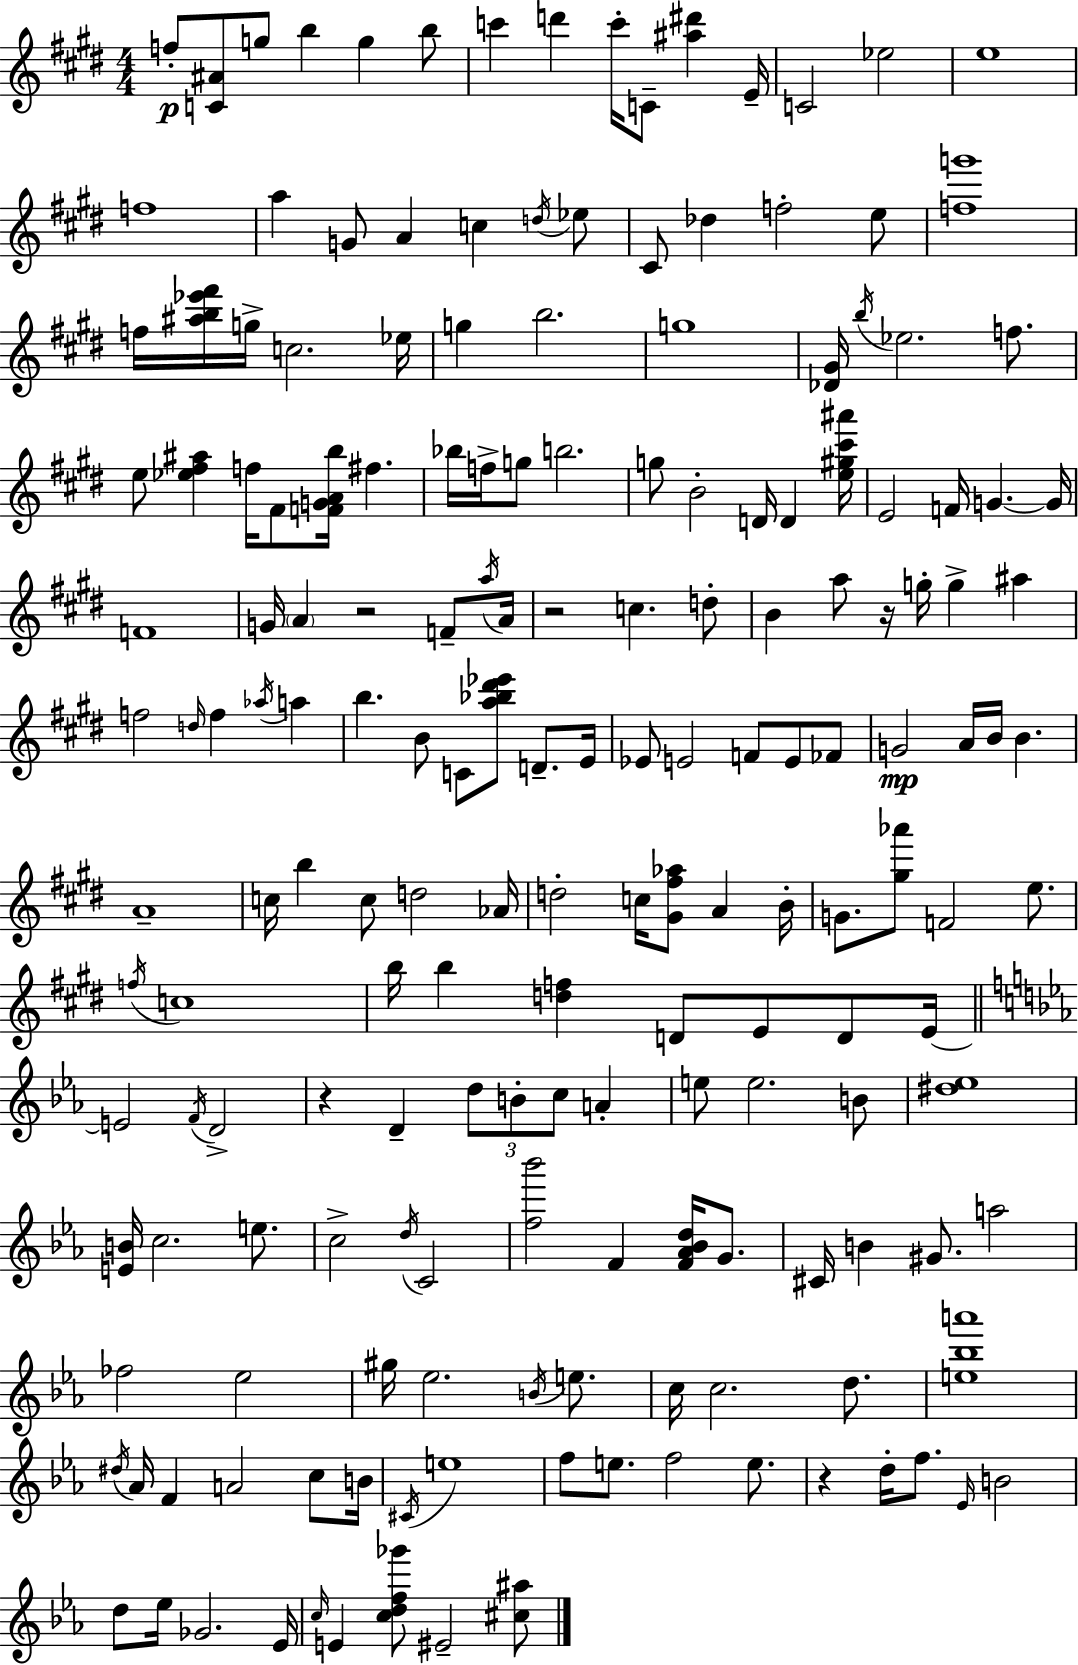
{
  \clef treble
  \numericTimeSignature
  \time 4/4
  \key e \major
  f''8-.\p <c' ais'>8 g''8 b''4 g''4 b''8 | c'''4 d'''4 c'''16-. c'8-- <ais'' dis'''>4 e'16-- | c'2 ees''2 | e''1 | \break f''1 | a''4 g'8 a'4 c''4 \acciaccatura { d''16 } ees''8 | cis'8 des''4 f''2-. e''8 | <f'' g'''>1 | \break f''16 <ais'' b'' ees''' fis'''>16 g''16-> c''2. ees''16 | g''4 b''2. | g''1 | <des' gis'>16 \acciaccatura { b''16 } ees''2. f''8. | \break e''8 <ees'' fis'' ais''>4 f''16 fis'8 <f' g' a' b''>16 fis''4. | bes''16 f''16-> g''8 b''2. | g''8 b'2-. d'16 d'4 <e'' gis'' cis''' ais'''>16 | e'2 f'16 g'4.~ g'16 | \break f'1 | g'16 \parenthesize a'4 r2 f'8-- \acciaccatura { a''16 } a'16 | r2 c''4. d''8-. | b'4 a''8 r16 g''16-. g''4-> ais''4 | \break f''2 \grace { d''16 } f''4 \acciaccatura { aes''16 } a''4 | b''4. b'8 c'8 <a'' bes'' dis''' ees'''>8 d'8.-- e'16 | ees'8 e'2 f'8 e'8 fes'8 | g'2\mp a'16 b'16 b'4. | \break a'1-- | c''16 b''4 c''8 d''2 aes'16 | d''2-. c''16 <gis' fis'' aes''>8 a'4 b'16-. | g'8. <gis'' aes'''>8 f'2 e''8. | \break \acciaccatura { f''16 } c''1 | b''16 b''4 <d'' f''>4 d'8 e'8 d'8 e'16~ | \bar "||" \break \key ees \major e'2 \acciaccatura { f'16 } d'2-> | r4 d'4-- \tuplet 3/2 { d''8 b'8-. c''8 } a'4-. | e''8 e''2. b'8 | <dis'' ees''>1 | \break <e' b'>16 c''2. e''8. | c''2-> \acciaccatura { d''16 } c'2 | <f'' bes'''>2 f'4 <f' aes' bes' d''>16 g'8. | cis'16 b'4 gis'8. a''2 | \break fes''2 ees''2 | gis''16 ees''2. \acciaccatura { b'16 } e''8. | c''16 c''2. d''8. | <e'' bes'' a'''>1 | \break \acciaccatura { dis''16 } aes'16 f'4 a'2 c''8 b'16 | \acciaccatura { cis'16 } e''1 | f''8 e''8. f''2 e''8. | r4 d''16-. f''8. \grace { ees'16 } b'2 | \break d''8 ees''16 ges'2. ees'16 | \grace { c''16 } e'4 <c'' d'' f'' ges'''>8 eis'2-- <cis'' ais''>8 | \bar "|."
}